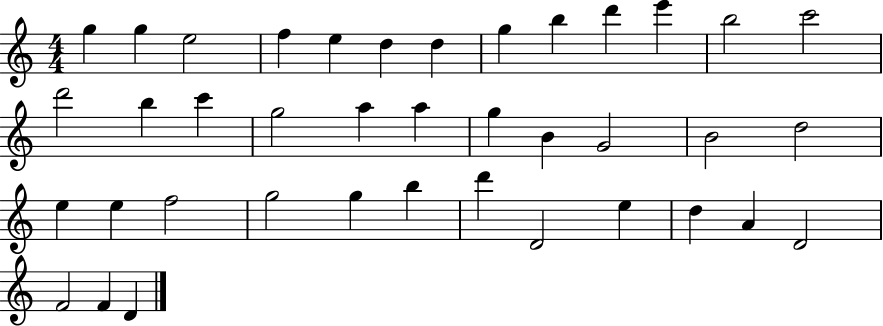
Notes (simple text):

G5/q G5/q E5/h F5/q E5/q D5/q D5/q G5/q B5/q D6/q E6/q B5/h C6/h D6/h B5/q C6/q G5/h A5/q A5/q G5/q B4/q G4/h B4/h D5/h E5/q E5/q F5/h G5/h G5/q B5/q D6/q D4/h E5/q D5/q A4/q D4/h F4/h F4/q D4/q